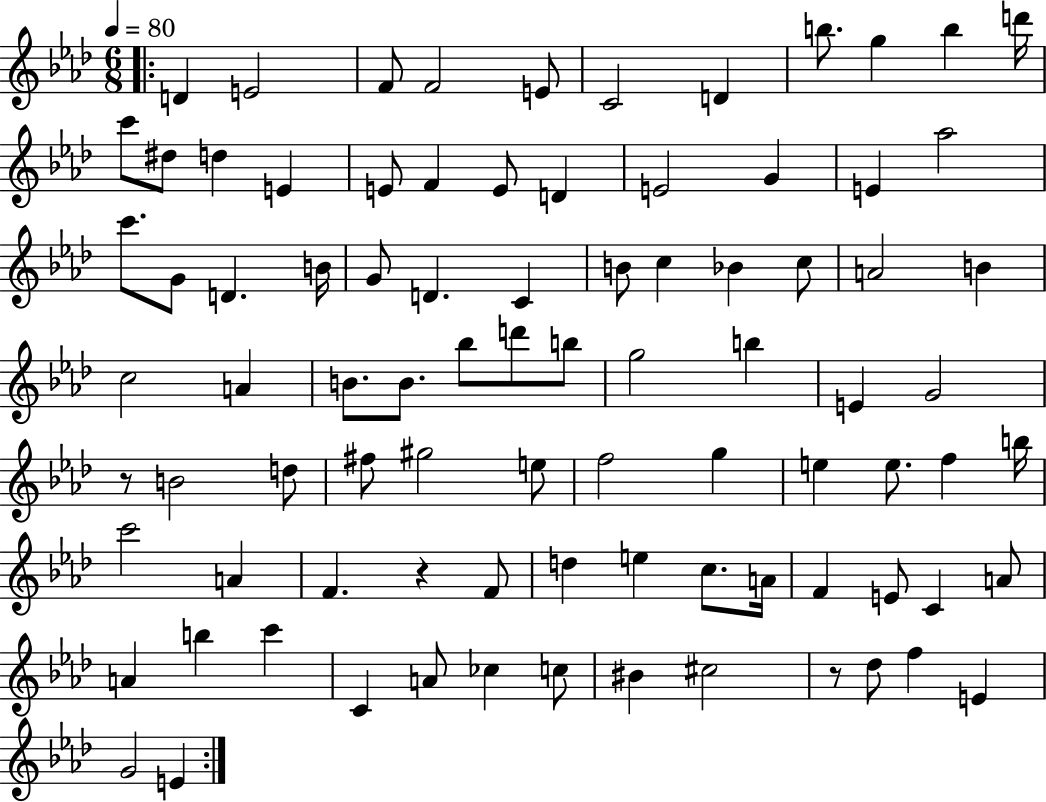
D4/q E4/h F4/e F4/h E4/e C4/h D4/q B5/e. G5/q B5/q D6/s C6/e D#5/e D5/q E4/q E4/e F4/q E4/e D4/q E4/h G4/q E4/q Ab5/h C6/e. G4/e D4/q. B4/s G4/e D4/q. C4/q B4/e C5/q Bb4/q C5/e A4/h B4/q C5/h A4/q B4/e. B4/e. Bb5/e D6/e B5/e G5/h B5/q E4/q G4/h R/e B4/h D5/e F#5/e G#5/h E5/e F5/h G5/q E5/q E5/e. F5/q B5/s C6/h A4/q F4/q. R/q F4/e D5/q E5/q C5/e. A4/s F4/q E4/e C4/q A4/e A4/q B5/q C6/q C4/q A4/e Cb5/q C5/e B#4/q C#5/h R/e Db5/e F5/q E4/q G4/h E4/q